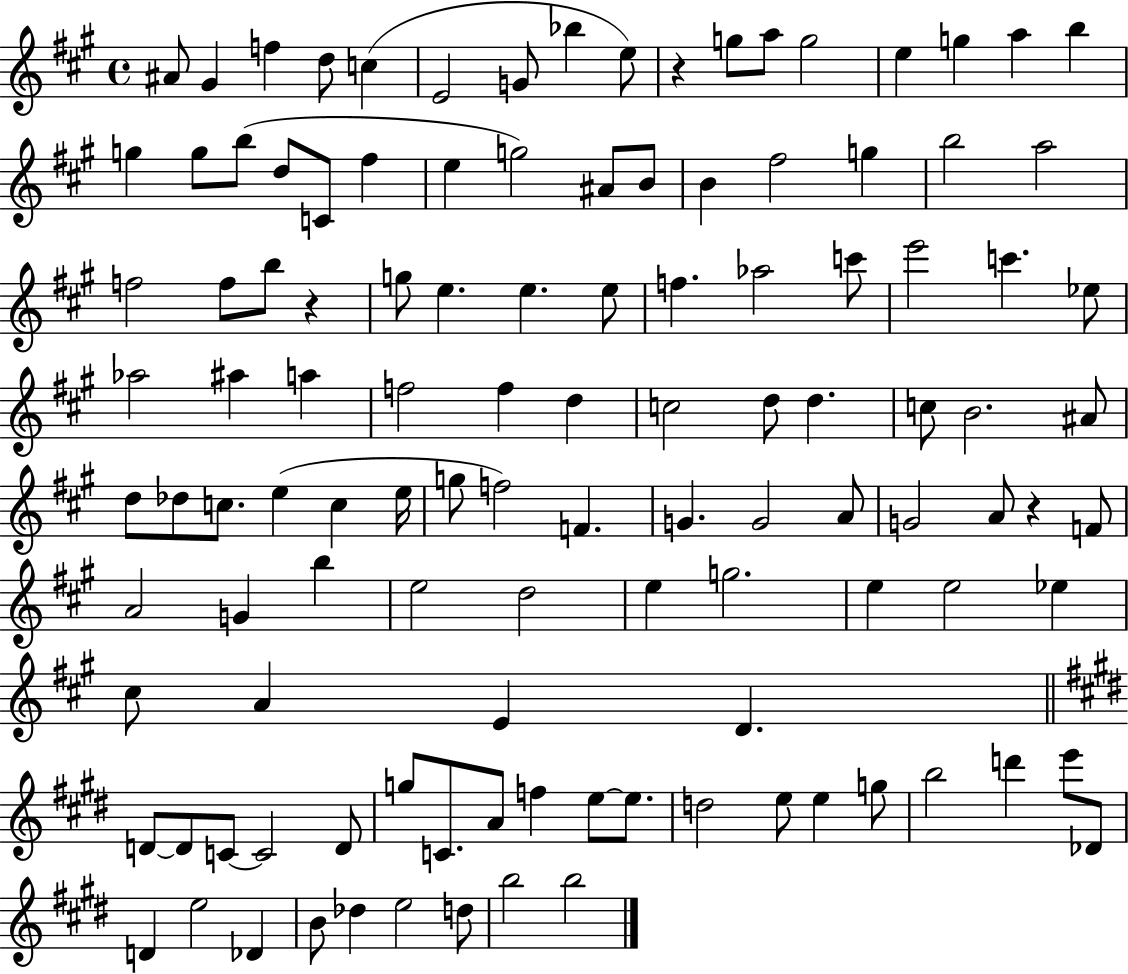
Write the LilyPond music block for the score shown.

{
  \clef treble
  \time 4/4
  \defaultTimeSignature
  \key a \major
  ais'8 gis'4 f''4 d''8 c''4( | e'2 g'8 bes''4 e''8) | r4 g''8 a''8 g''2 | e''4 g''4 a''4 b''4 | \break g''4 g''8 b''8( d''8 c'8 fis''4 | e''4 g''2) ais'8 b'8 | b'4 fis''2 g''4 | b''2 a''2 | \break f''2 f''8 b''8 r4 | g''8 e''4. e''4. e''8 | f''4. aes''2 c'''8 | e'''2 c'''4. ees''8 | \break aes''2 ais''4 a''4 | f''2 f''4 d''4 | c''2 d''8 d''4. | c''8 b'2. ais'8 | \break d''8 des''8 c''8. e''4( c''4 e''16 | g''8 f''2) f'4. | g'4. g'2 a'8 | g'2 a'8 r4 f'8 | \break a'2 g'4 b''4 | e''2 d''2 | e''4 g''2. | e''4 e''2 ees''4 | \break cis''8 a'4 e'4 d'4. | \bar "||" \break \key e \major d'8~ d'8 c'8~ c'2 d'8 | g''8 c'8. a'8 f''4 e''8~ e''8. | d''2 e''8 e''4 g''8 | b''2 d'''4 e'''8 des'8 | \break d'4 e''2 des'4 | b'8 des''4 e''2 d''8 | b''2 b''2 | \bar "|."
}